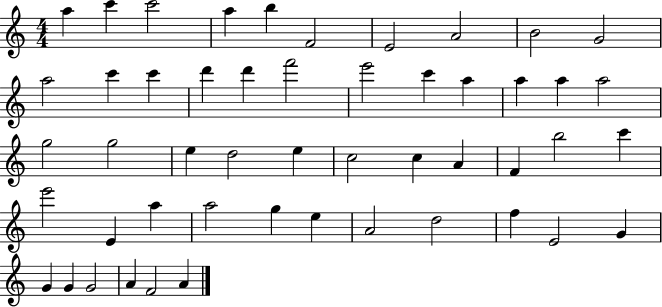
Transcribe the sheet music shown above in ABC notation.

X:1
T:
M:4/4
L:1/8
K:C
a2 c'2 c'4 | a2 b2 F4 | E4 A4 | B4 G4 |
a4 c'2 c'2 | d'2 d'2 f'4 | e'4 c'2 a2 | a2 a2 a4 |
g4 g4 | e2 d4 e2 | c4 c2 A2 | F2 b4 c'2 |
e'4 E2 a2 | a4 g2 e2 | A4 d4 | f2 E4 G2 |
G2 G2 G4 | A2 F4 A2 |]